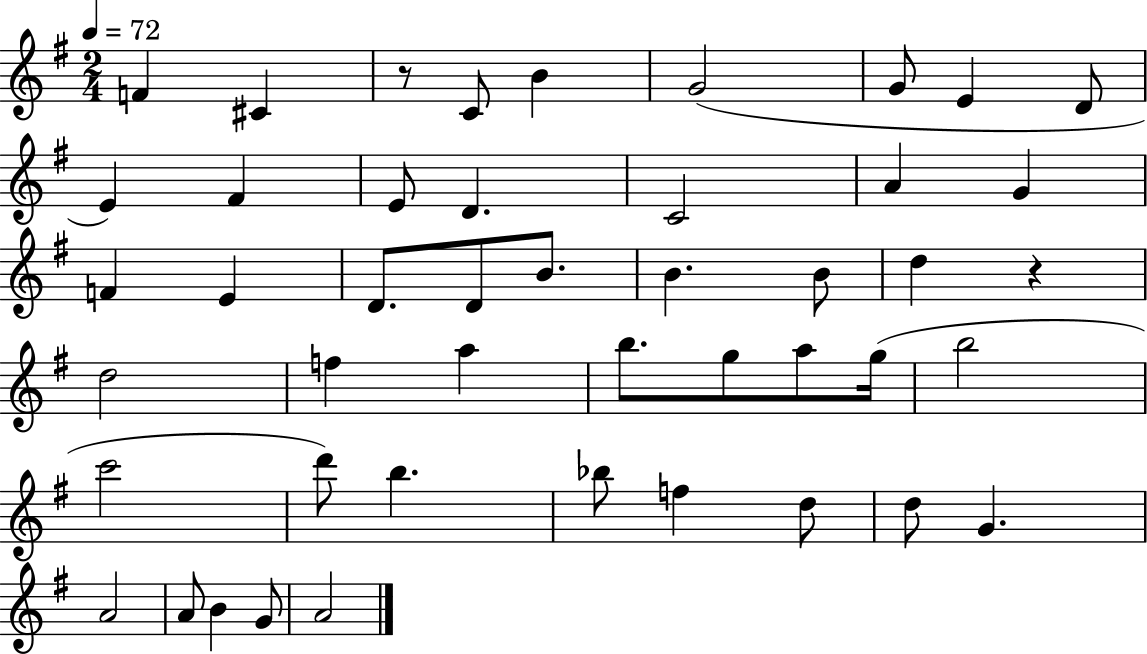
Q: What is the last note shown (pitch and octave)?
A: A4